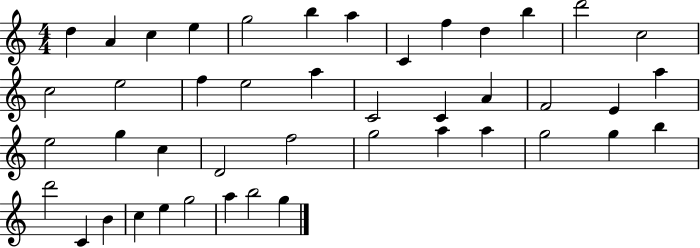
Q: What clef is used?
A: treble